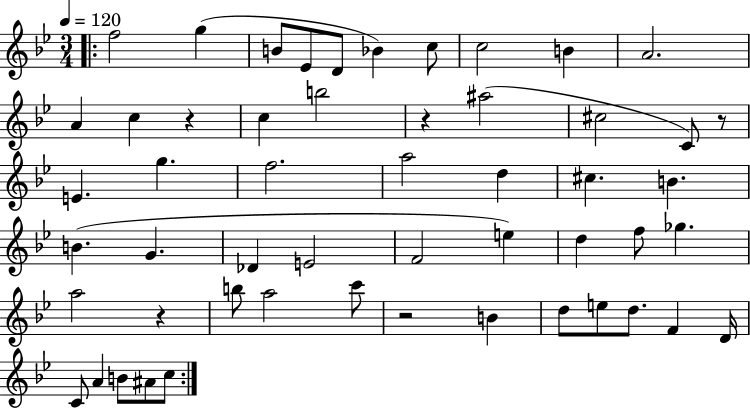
X:1
T:
M:3/4
L:1/8
Q:1/4=120
K:Bb
|: f4 (g2 | =B E D _B2) c | c4 =B2 | A6 |
A2 c2 z2 | c2 =b4 | z2 (^a4 | ^c4 =C) z |
=E3 g3 | f6 | a4 d2 | ^c3 =B3 |
(=B3 G3 | _D2 =E4 | F4 =e2) | d2 f _g3 |
a4 z2 | =b a4 c' | z4 =B2 | d =e d3/2 F2 D/2 |
C A2 =B ^A c :|